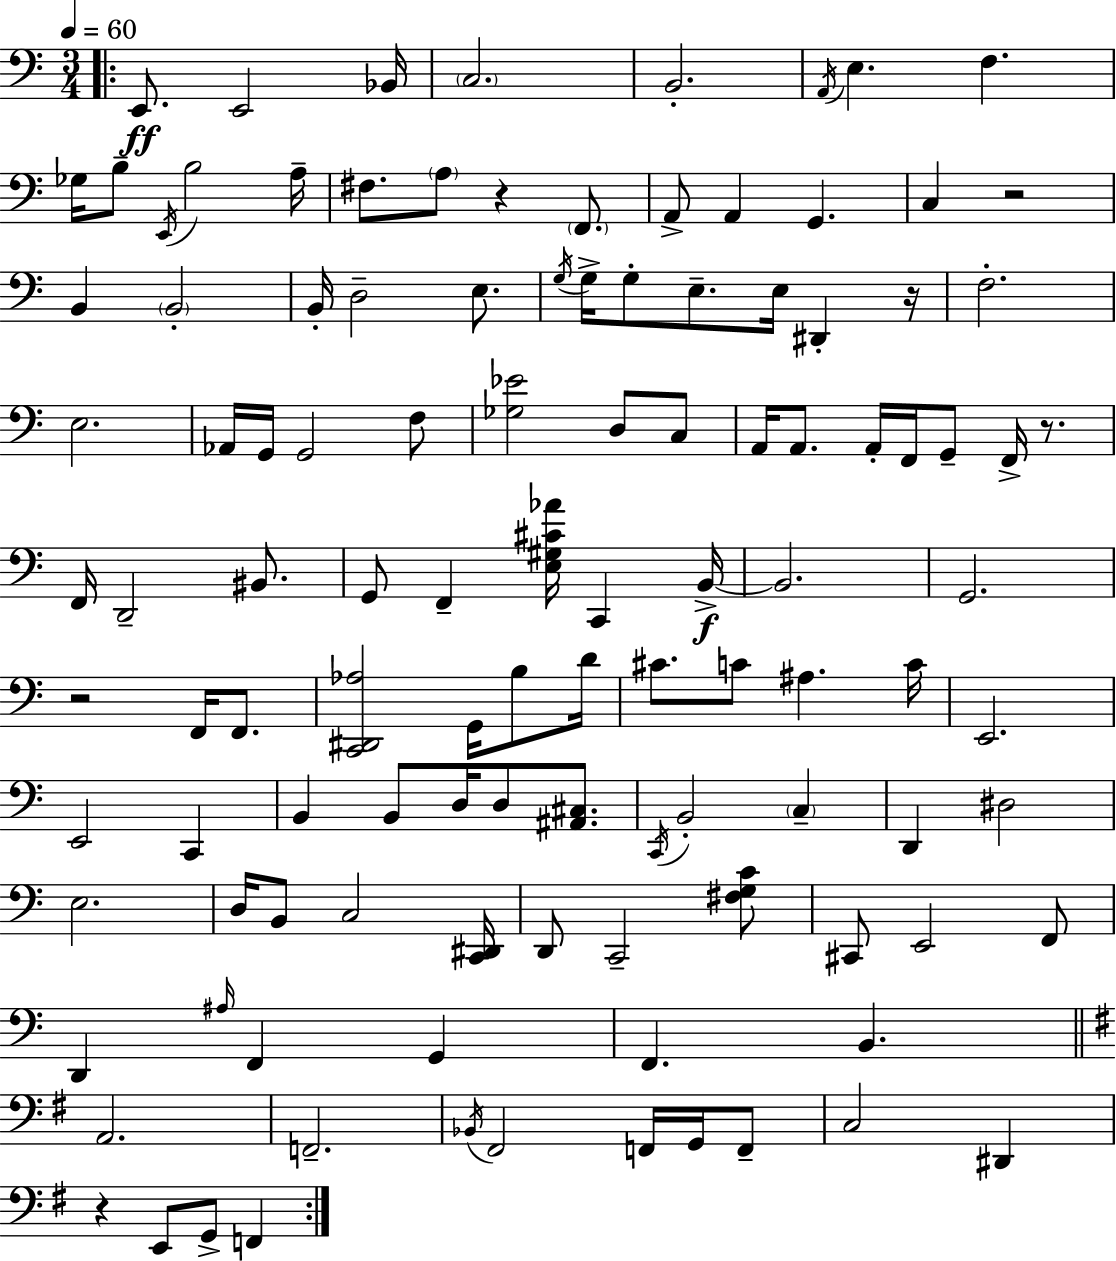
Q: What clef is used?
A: bass